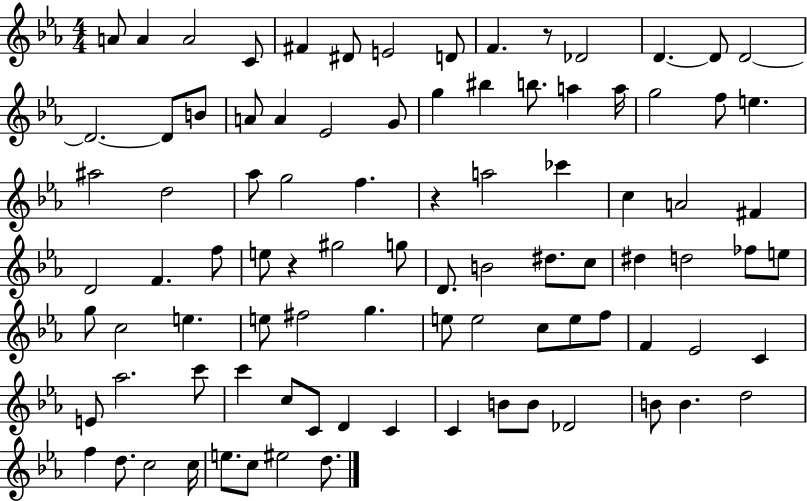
A4/e A4/q A4/h C4/e F#4/q D#4/e E4/h D4/e F4/q. R/e Db4/h D4/q. D4/e D4/h D4/h. D4/e B4/e A4/e A4/q Eb4/h G4/e G5/q B#5/q B5/e. A5/q A5/s G5/h F5/e E5/q. A#5/h D5/h Ab5/e G5/h F5/q. R/q A5/h Cb6/q C5/q A4/h F#4/q D4/h F4/q. F5/e E5/e R/q G#5/h G5/e D4/e. B4/h D#5/e. C5/e D#5/q D5/h Fb5/e E5/e G5/e C5/h E5/q. E5/e F#5/h G5/q. E5/e E5/h C5/e E5/e F5/e F4/q Eb4/h C4/q E4/e Ab5/h. C6/e C6/q C5/e C4/e D4/q C4/q C4/q B4/e B4/e Db4/h B4/e B4/q. D5/h F5/q D5/e. C5/h C5/s E5/e. C5/e E#5/h D5/e.